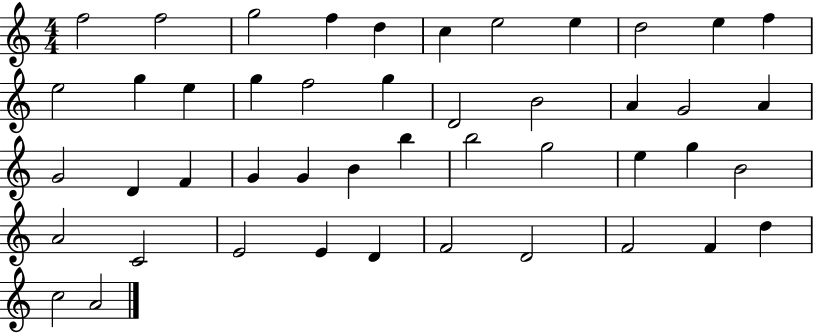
{
  \clef treble
  \numericTimeSignature
  \time 4/4
  \key c \major
  f''2 f''2 | g''2 f''4 d''4 | c''4 e''2 e''4 | d''2 e''4 f''4 | \break e''2 g''4 e''4 | g''4 f''2 g''4 | d'2 b'2 | a'4 g'2 a'4 | \break g'2 d'4 f'4 | g'4 g'4 b'4 b''4 | b''2 g''2 | e''4 g''4 b'2 | \break a'2 c'2 | e'2 e'4 d'4 | f'2 d'2 | f'2 f'4 d''4 | \break c''2 a'2 | \bar "|."
}